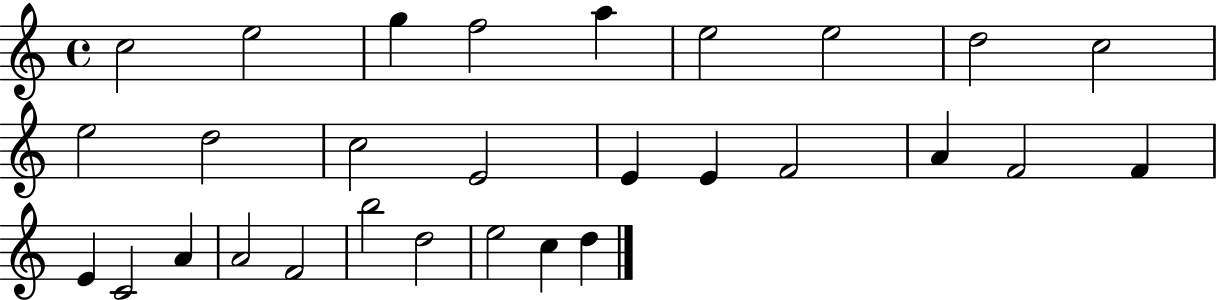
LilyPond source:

{
  \clef treble
  \time 4/4
  \defaultTimeSignature
  \key c \major
  c''2 e''2 | g''4 f''2 a''4 | e''2 e''2 | d''2 c''2 | \break e''2 d''2 | c''2 e'2 | e'4 e'4 f'2 | a'4 f'2 f'4 | \break e'4 c'2 a'4 | a'2 f'2 | b''2 d''2 | e''2 c''4 d''4 | \break \bar "|."
}